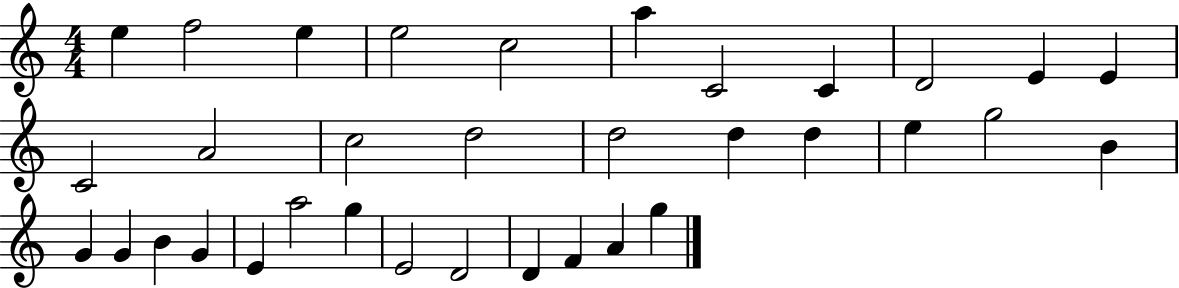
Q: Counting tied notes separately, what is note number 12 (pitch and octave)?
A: C4